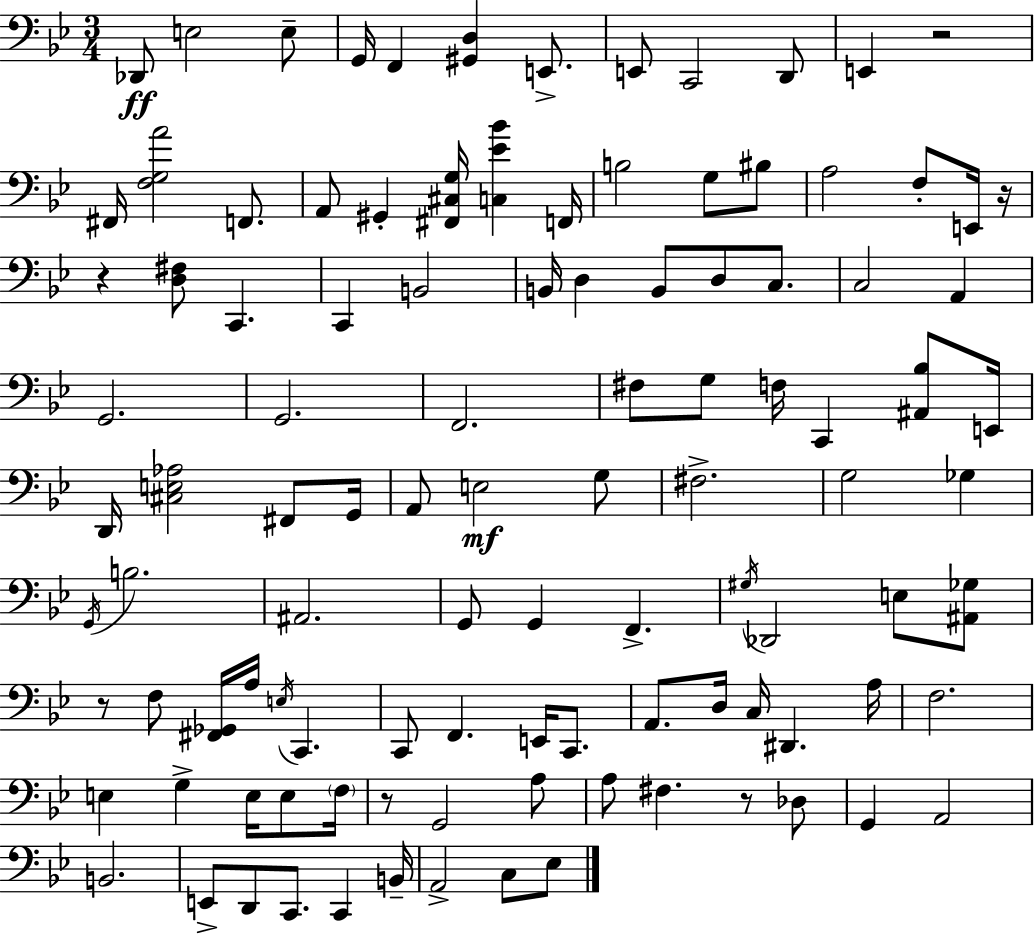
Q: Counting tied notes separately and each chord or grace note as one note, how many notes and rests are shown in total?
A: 107